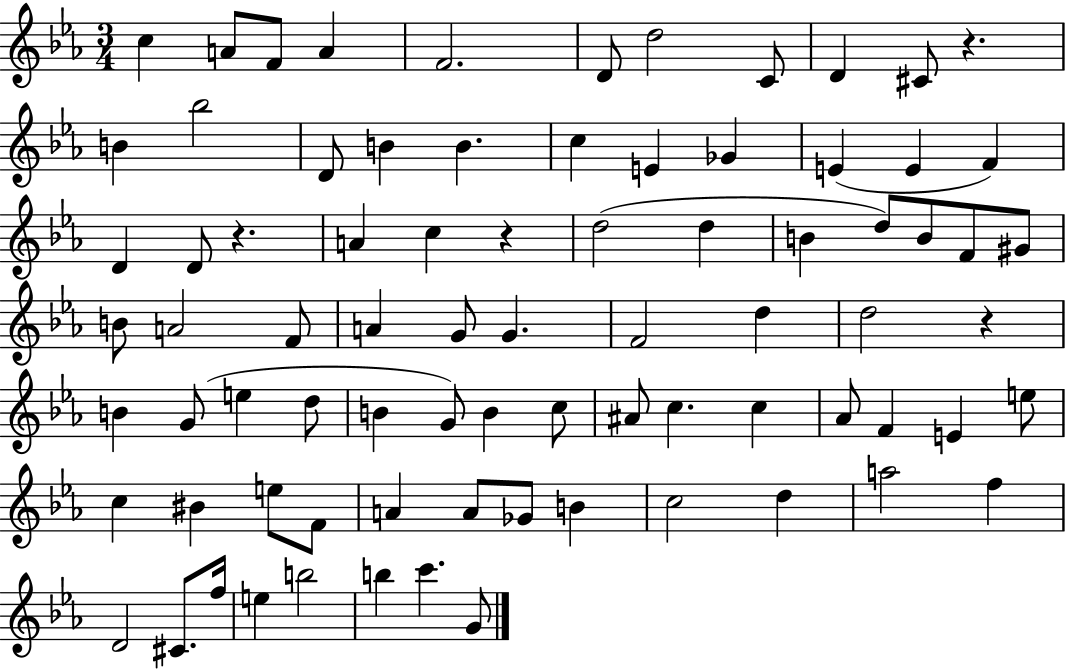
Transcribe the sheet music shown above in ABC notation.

X:1
T:
M:3/4
L:1/8
K:Eb
c2 =A F =A2 | F6 | D d4 C | D2 ^C z3 |
=B2 _b4 | D =B2 =B3 | c2 =E2 _G2 | (=E2 =E2 F2) |
D2 D z3 | =A2 c2 z2 | (d4 d2 | =B2 d) =B F ^G |
=B =A4 F | =A2 G G3 | F4 d2 | d4 z2 |
=B2 (G =e2 d | =B2 G) =B2 c | ^A c3 c2 | A F2 =E2 =e |
c2 ^B2 =e F | =A2 =A _G =B2 | c4 d2 | =a4 f2 |
D4 ^C3/2 f/2 | =e2 =b4 | =b2 c'3 G |]